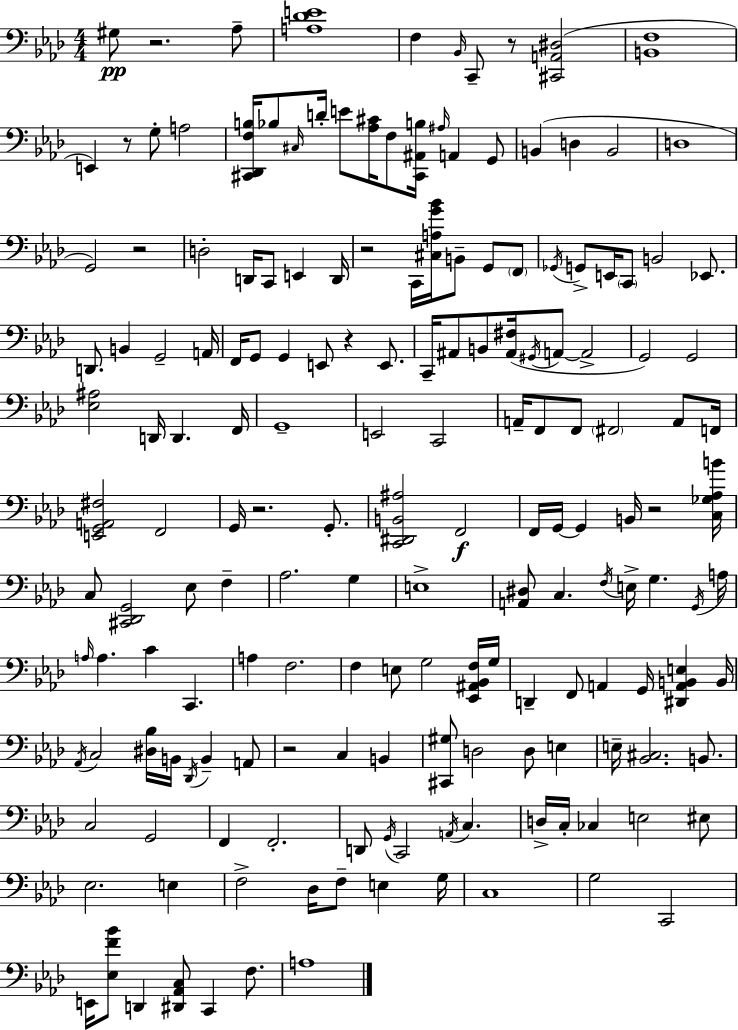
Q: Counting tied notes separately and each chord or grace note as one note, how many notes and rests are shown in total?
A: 172